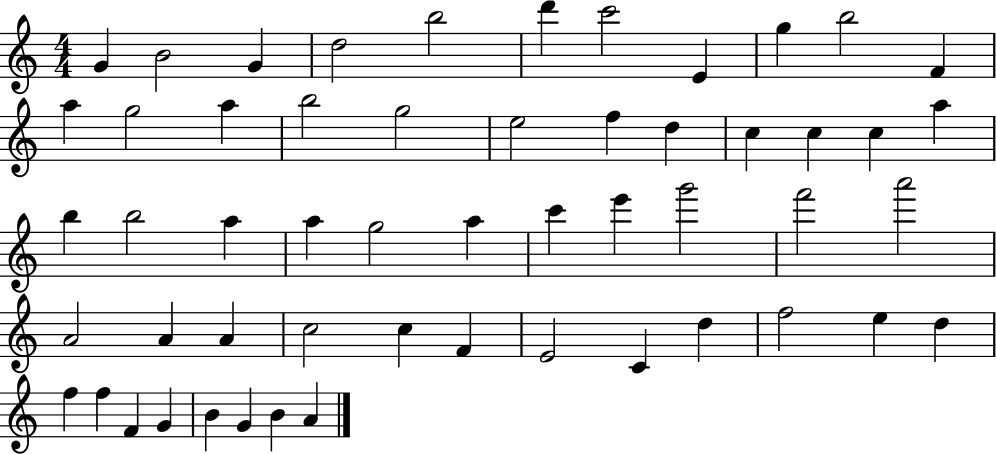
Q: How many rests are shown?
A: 0